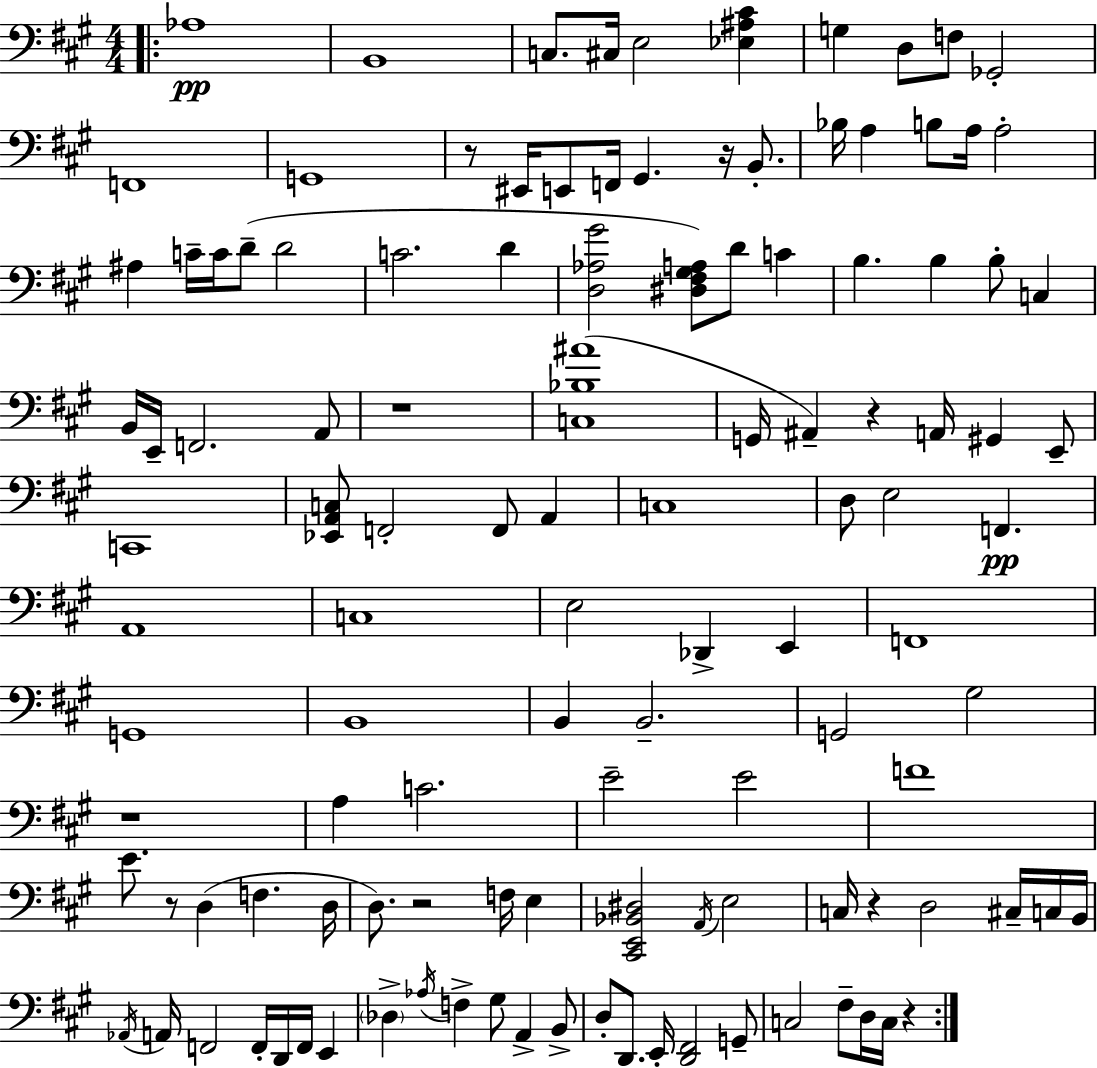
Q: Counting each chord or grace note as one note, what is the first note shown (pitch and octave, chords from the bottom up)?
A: Ab3